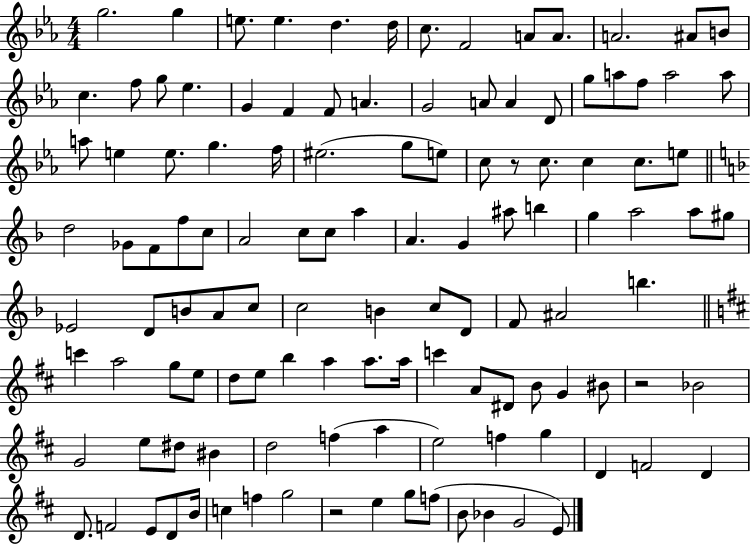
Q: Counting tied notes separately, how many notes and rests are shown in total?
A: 120